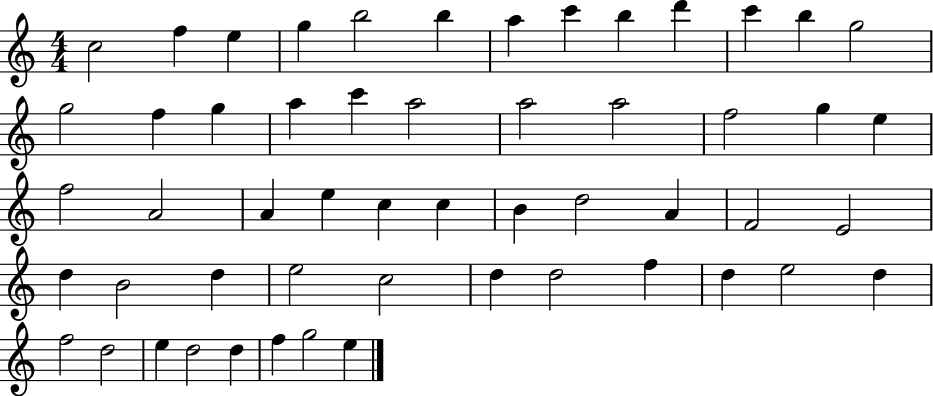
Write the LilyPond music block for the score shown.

{
  \clef treble
  \numericTimeSignature
  \time 4/4
  \key c \major
  c''2 f''4 e''4 | g''4 b''2 b''4 | a''4 c'''4 b''4 d'''4 | c'''4 b''4 g''2 | \break g''2 f''4 g''4 | a''4 c'''4 a''2 | a''2 a''2 | f''2 g''4 e''4 | \break f''2 a'2 | a'4 e''4 c''4 c''4 | b'4 d''2 a'4 | f'2 e'2 | \break d''4 b'2 d''4 | e''2 c''2 | d''4 d''2 f''4 | d''4 e''2 d''4 | \break f''2 d''2 | e''4 d''2 d''4 | f''4 g''2 e''4 | \bar "|."
}